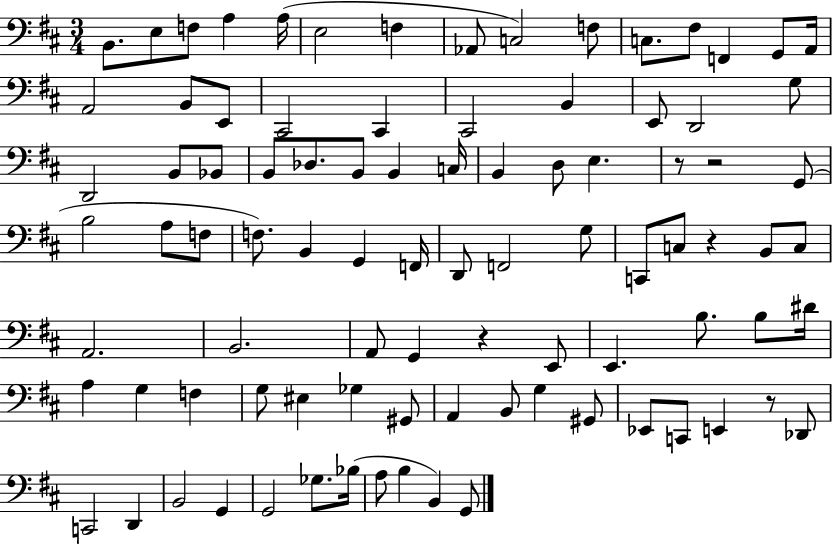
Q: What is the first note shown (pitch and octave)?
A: B2